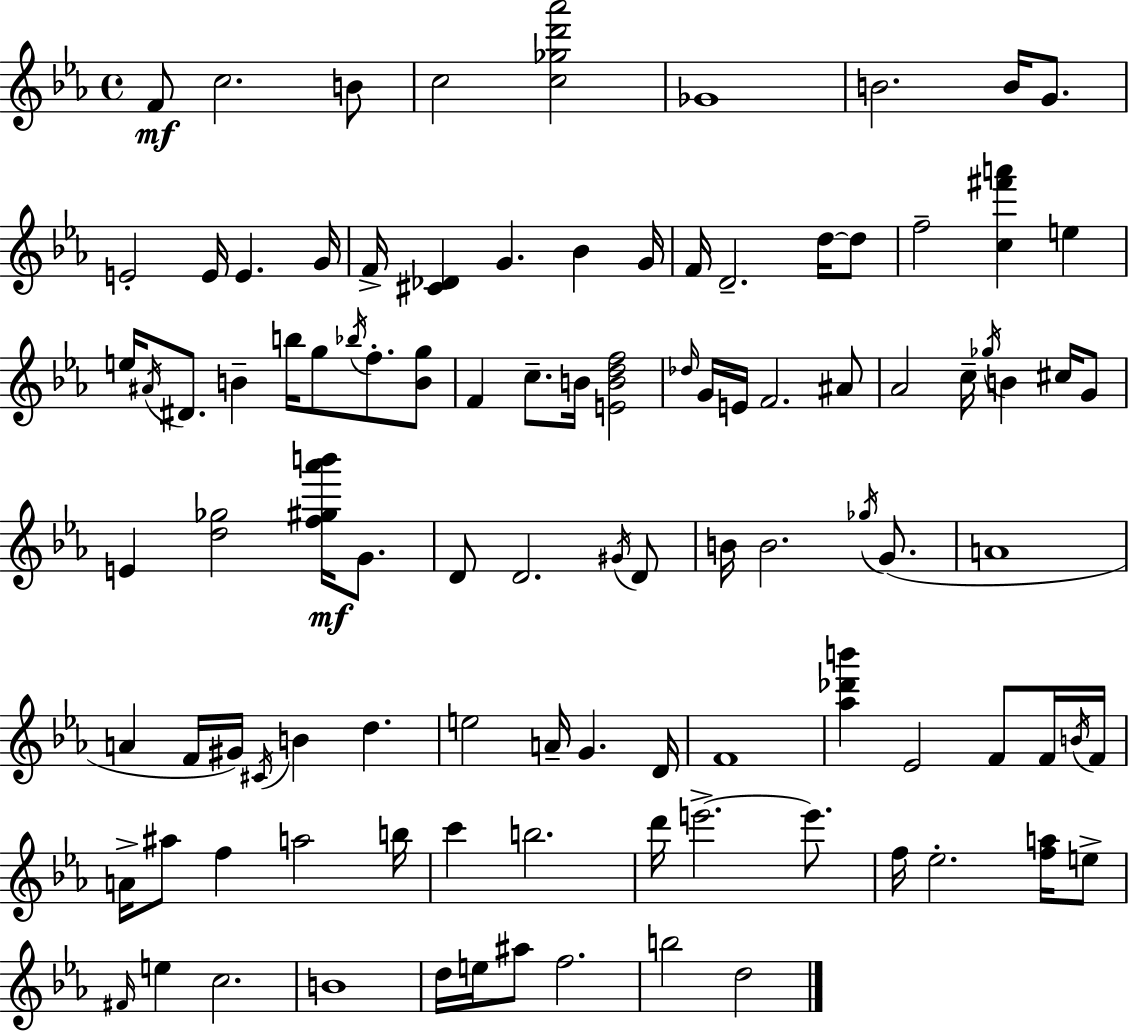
F4/e C5/h. B4/e C5/h [C5,Gb5,D6,Ab6]/h Gb4/w B4/h. B4/s G4/e. E4/h E4/s E4/q. G4/s F4/s [C#4,Db4]/q G4/q. Bb4/q G4/s F4/s D4/h. D5/s D5/e F5/h [C5,F#6,A6]/q E5/q E5/s {A#4/s} D#4/e. B4/q B5/s G5/e {Bb5/s} F5/e. [B4,G5]/e F4/q C5/e. B4/s [E4,B4,D5,F5]/h {Db5/s} G4/s E4/s F4/h. A#4/e Ab4/h C5/s {Gb5/s} B4/q C#5/s G4/e E4/q [D5,Gb5]/h [F5,G#5,Ab6,B6]/s G4/e. D4/e D4/h. {G#4/s} D4/e B4/s B4/h. {Gb5/s} G4/e. A4/w A4/q F4/s G#4/s {C#4/s} B4/q D5/q. E5/h A4/s G4/q. D4/s F4/w [Ab5,Db6,B6]/q Eb4/h F4/e F4/s {B4/s} F4/s A4/s A#5/e F5/q A5/h B5/s C6/q B5/h. D6/s E6/h. E6/e. F5/s Eb5/h. [F5,A5]/s E5/e {F#4/s} E5/q C5/h. B4/w D5/s E5/s A#5/e F5/h. B5/h D5/h